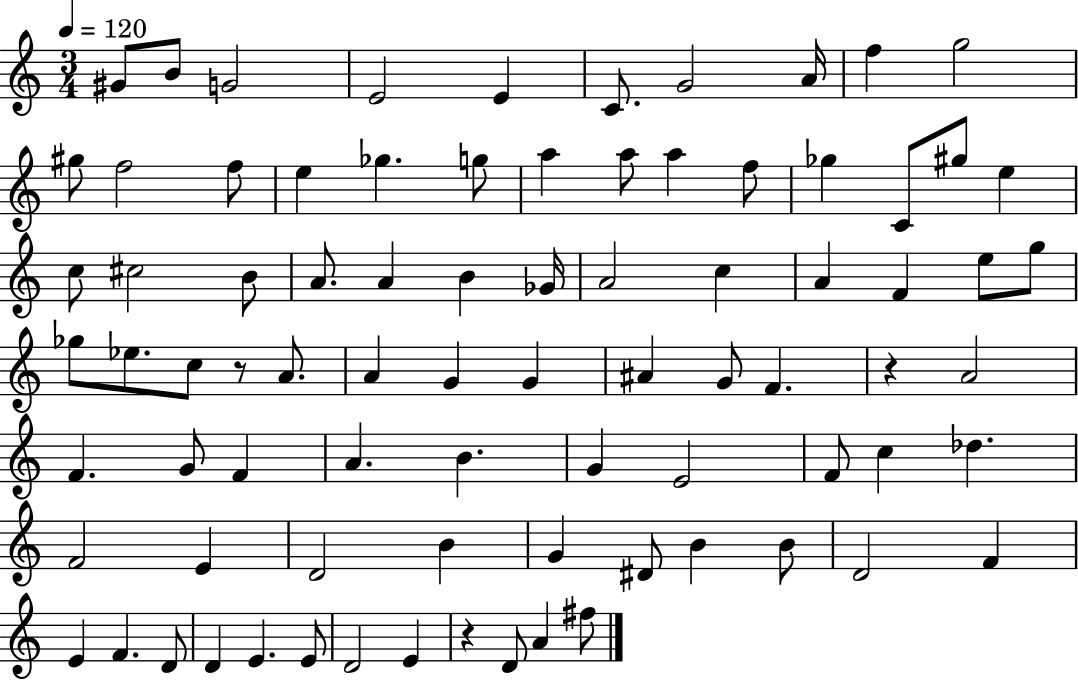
G#4/e B4/e G4/h E4/h E4/q C4/e. G4/h A4/s F5/q G5/h G#5/e F5/h F5/e E5/q Gb5/q. G5/e A5/q A5/e A5/q F5/e Gb5/q C4/e G#5/e E5/q C5/e C#5/h B4/e A4/e. A4/q B4/q Gb4/s A4/h C5/q A4/q F4/q E5/e G5/e Gb5/e Eb5/e. C5/e R/e A4/e. A4/q G4/q G4/q A#4/q G4/e F4/q. R/q A4/h F4/q. G4/e F4/q A4/q. B4/q. G4/q E4/h F4/e C5/q Db5/q. F4/h E4/q D4/h B4/q G4/q D#4/e B4/q B4/e D4/h F4/q E4/q F4/q. D4/e D4/q E4/q. E4/e D4/h E4/q R/q D4/e A4/q F#5/e